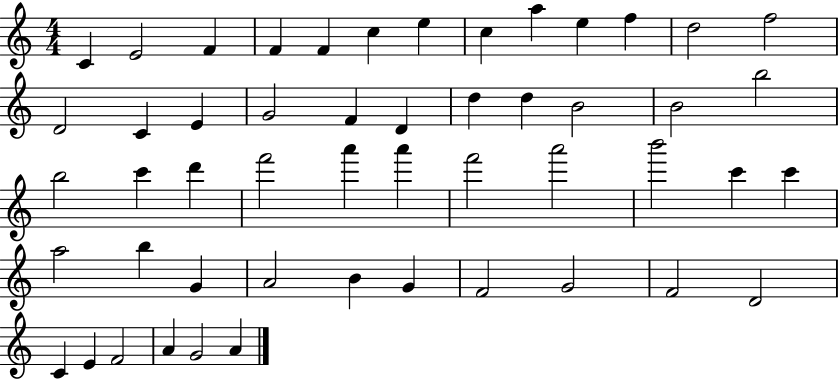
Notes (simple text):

C4/q E4/h F4/q F4/q F4/q C5/q E5/q C5/q A5/q E5/q F5/q D5/h F5/h D4/h C4/q E4/q G4/h F4/q D4/q D5/q D5/q B4/h B4/h B5/h B5/h C6/q D6/q F6/h A6/q A6/q F6/h A6/h B6/h C6/q C6/q A5/h B5/q G4/q A4/h B4/q G4/q F4/h G4/h F4/h D4/h C4/q E4/q F4/h A4/q G4/h A4/q